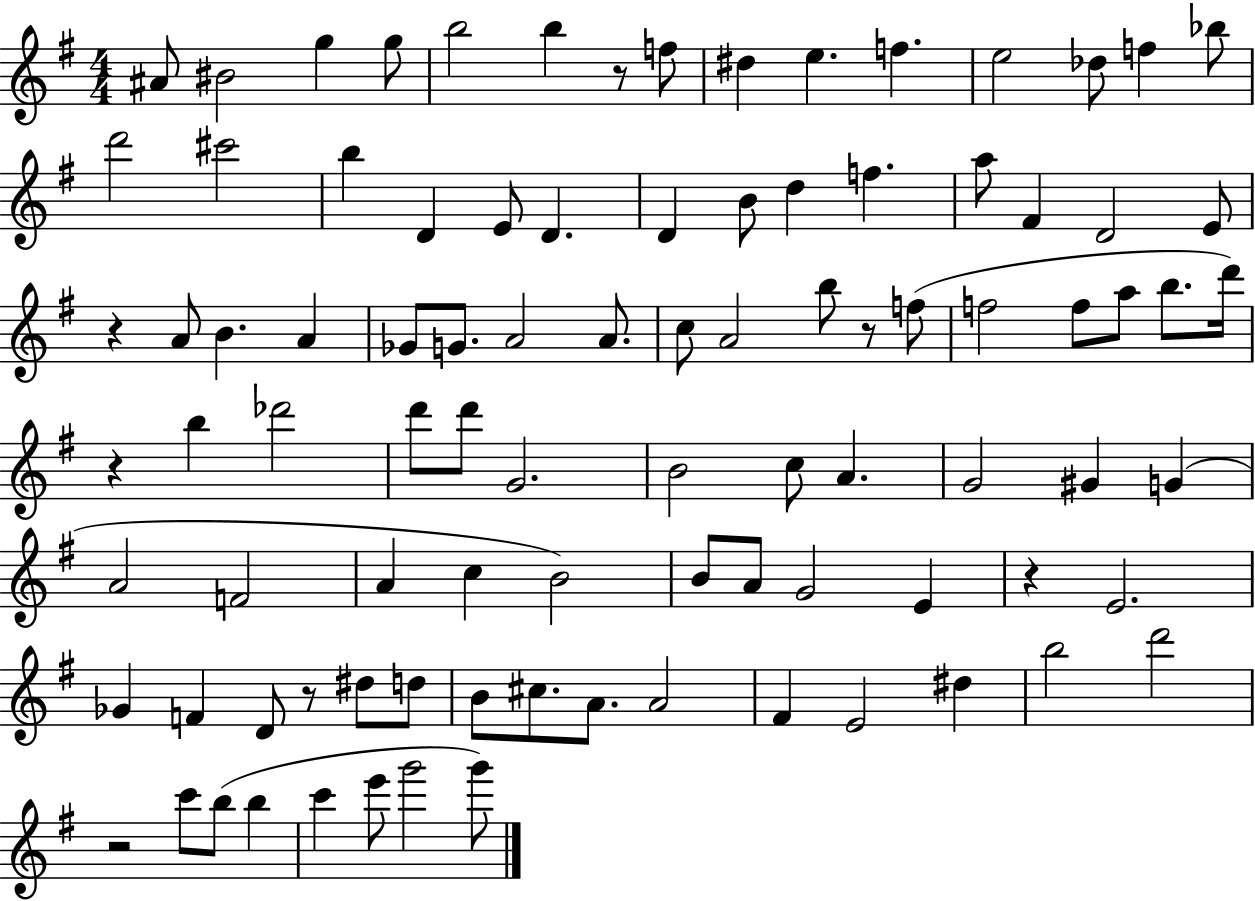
A#4/e B#4/h G5/q G5/e B5/h B5/q R/e F5/e D#5/q E5/q. F5/q. E5/h Db5/e F5/q Bb5/e D6/h C#6/h B5/q D4/q E4/e D4/q. D4/q B4/e D5/q F5/q. A5/e F#4/q D4/h E4/e R/q A4/e B4/q. A4/q Gb4/e G4/e. A4/h A4/e. C5/e A4/h B5/e R/e F5/e F5/h F5/e A5/e B5/e. D6/s R/q B5/q Db6/h D6/e D6/e G4/h. B4/h C5/e A4/q. G4/h G#4/q G4/q A4/h F4/h A4/q C5/q B4/h B4/e A4/e G4/h E4/q R/q E4/h. Gb4/q F4/q D4/e R/e D#5/e D5/e B4/e C#5/e. A4/e. A4/h F#4/q E4/h D#5/q B5/h D6/h R/h C6/e B5/e B5/q C6/q E6/e G6/h G6/e